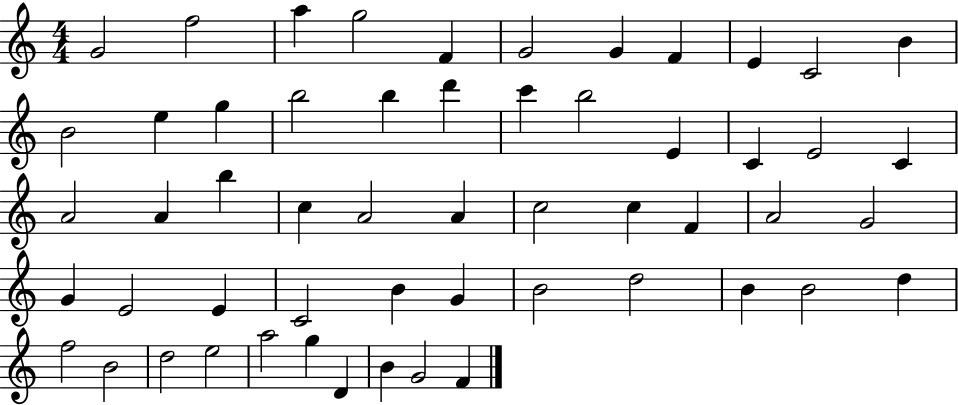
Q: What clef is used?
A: treble